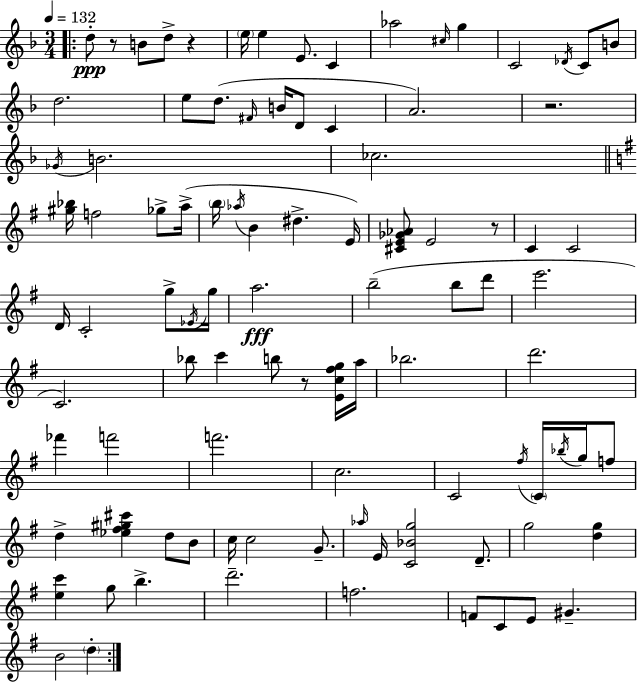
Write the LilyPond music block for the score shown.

{
  \clef treble
  \numericTimeSignature
  \time 3/4
  \key f \major
  \tempo 4 = 132
  \repeat volta 2 { \bar ".|:" d''8-.\ppp r8 b'8 d''8-> r4 | \parenthesize e''16 e''4 e'8. c'4 | aes''2 \grace { cis''16 } g''4 | c'2 \acciaccatura { des'16 } c'8 b'8 | \break d''2. | e''8 d''8.( \grace { fis'16 } b'16 d'8 c'4 | a'2.) | r2. | \break \acciaccatura { ges'16 } b'2. | ces''2. | \bar "||" \break \key g \major <gis'' bes''>16 f''2 ges''8-> a''16->( | \parenthesize b''16 \acciaccatura { aes''16 } b'4 dis''4.-> e'16) | <cis' e' ges' aes'>8 e'2 r8 | c'4 c'2 | \break d'16 c'2-. g''8-> \acciaccatura { ees'16 } g''16 | a''2.\fff | b''2--( b''8 d'''8 | e'''2. | \break c'2.) | bes''8 c'''4 b''8 r8 <e' c'' fis'' g''>16 a''16 | bes''2. | d'''2. | \break fes'''4 f'''2 | f'''2. | c''2. | c'2 \acciaccatura { fis''16 } \parenthesize c'16 \acciaccatura { bes''16 } g''16 f''8 | \break d''4-> <ees'' fis'' gis'' cis'''>4 d''8 b'8 | c''16 c''2 g'8.-- | \grace { aes''16 } e'16 <c' bes' g''>2 d'8.-- | g''2 <d'' g''>4 | \break <e'' c'''>4 g''8 b''4.-> | d'''2.-- | f''2. | f'8 c'8 e'8 gis'4.-- | \break b'2 \parenthesize d''4-. | }
}